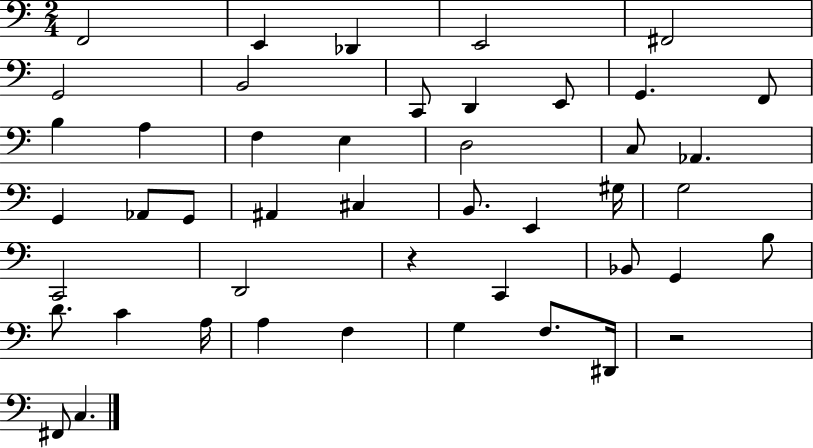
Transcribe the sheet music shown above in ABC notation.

X:1
T:
M:2/4
L:1/8
K:C clef=bass
F,,4 | E,,2 _D,,2 | E,,4 | ^F,,4 |
G,,4 | B,,4 | C,, D,,2 E,, | G,,3 F,, |
B,2 A,2 | F,2 E,2 | D,4 | C, _A,,3 |
G,,2 _A,, G,, | ^A,,2 ^C,2 | B,,3/2 E,,2 ^G,/2 | G,4 |
C,,4 | D,,4 | z2 C,,2 | _B,, G,,2 =B, |
D3/2 C2 A,/2 | A,2 F,2 | G,2 F,3/2 ^D,,/2 | z4 |
^F,, C,3 |]